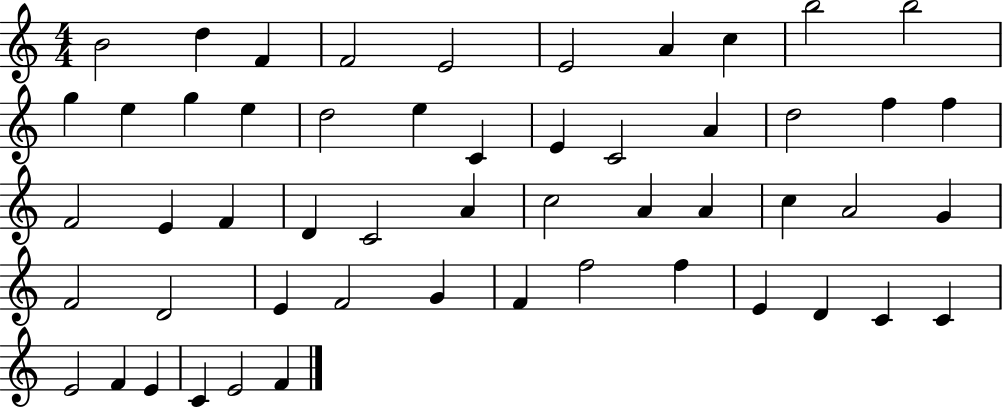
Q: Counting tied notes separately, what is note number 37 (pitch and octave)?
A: D4